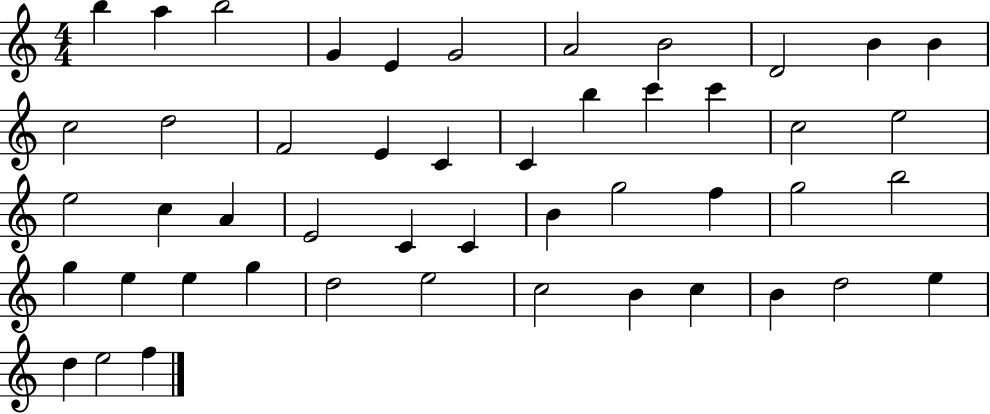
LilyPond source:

{
  \clef treble
  \numericTimeSignature
  \time 4/4
  \key c \major
  b''4 a''4 b''2 | g'4 e'4 g'2 | a'2 b'2 | d'2 b'4 b'4 | \break c''2 d''2 | f'2 e'4 c'4 | c'4 b''4 c'''4 c'''4 | c''2 e''2 | \break e''2 c''4 a'4 | e'2 c'4 c'4 | b'4 g''2 f''4 | g''2 b''2 | \break g''4 e''4 e''4 g''4 | d''2 e''2 | c''2 b'4 c''4 | b'4 d''2 e''4 | \break d''4 e''2 f''4 | \bar "|."
}